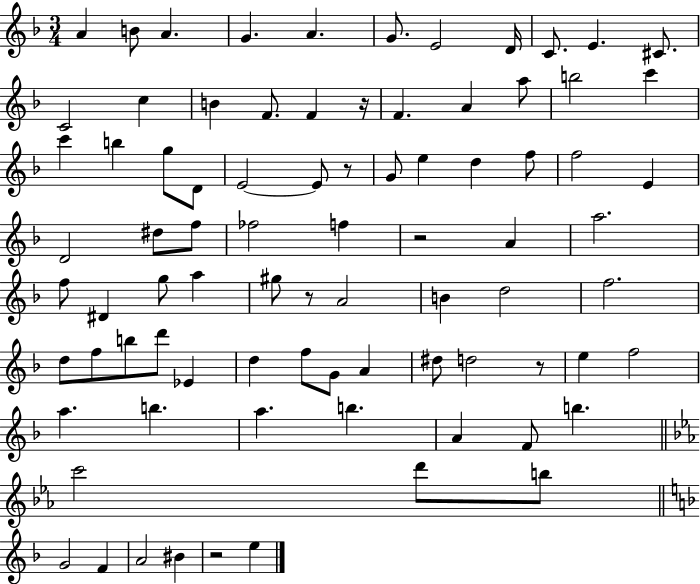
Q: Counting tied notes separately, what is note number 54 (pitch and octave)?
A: Eb4